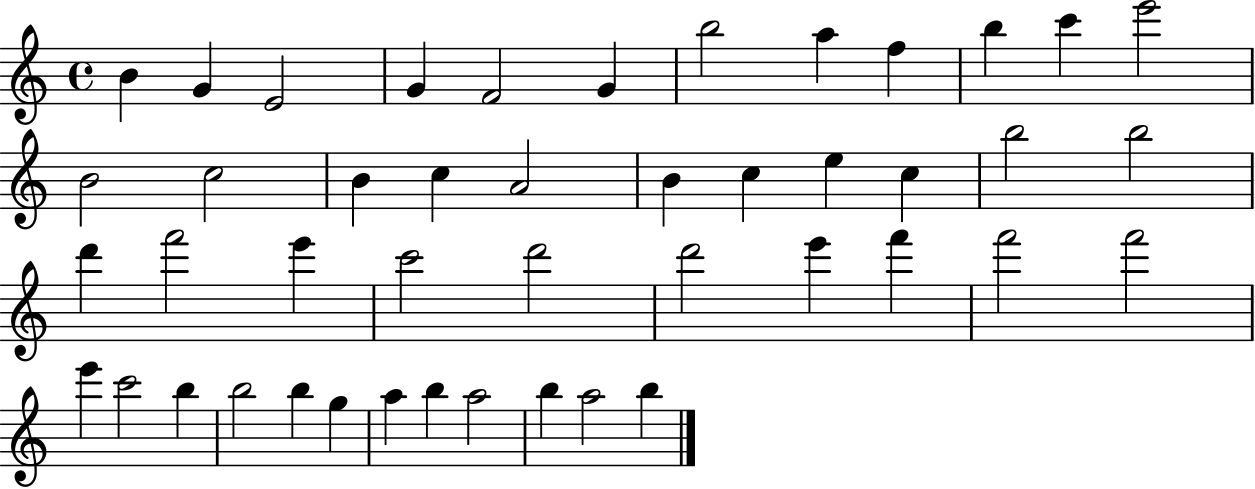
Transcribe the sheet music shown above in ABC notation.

X:1
T:
M:C
L:1/8
K:C
B2 G2 E4 | G2 F4 G2 | b4 a2 f2 | b2 c'2 e'4 |
B4 c4 | B2 c2 A4 | B2 c2 e2 c2 | b4 b4 |
d'2 f'4 e'2 | c'4 d'4 | d'4 e'2 f'2 | f'4 f'4 |
e'2 c'4 b2 | b4 b2 g2 | a2 b2 a4 | b2 a4 b2 |]